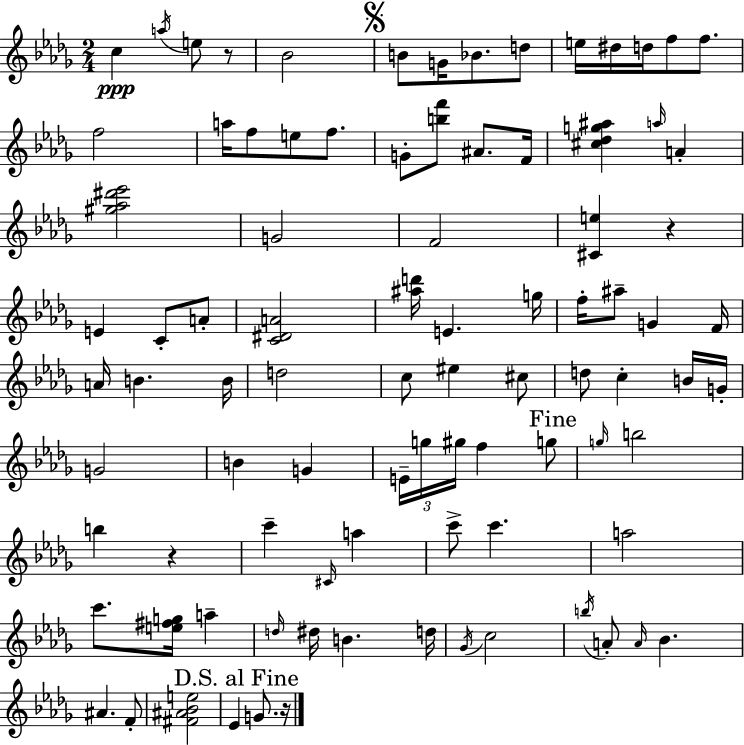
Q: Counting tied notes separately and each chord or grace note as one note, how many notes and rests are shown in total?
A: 90